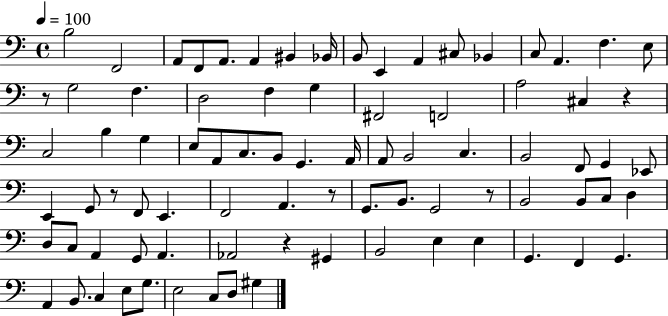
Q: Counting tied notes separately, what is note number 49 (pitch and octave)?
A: G2